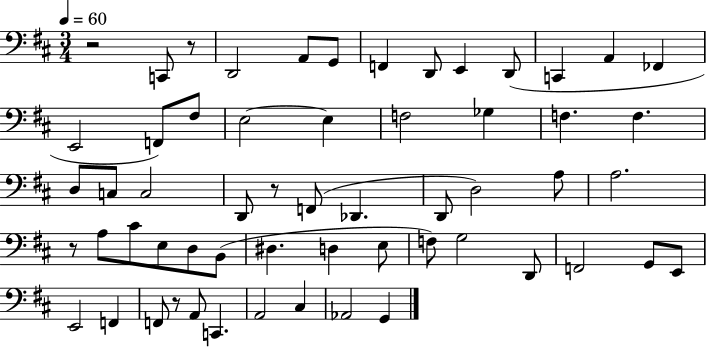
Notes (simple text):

R/h C2/e R/e D2/h A2/e G2/e F2/q D2/e E2/q D2/e C2/q A2/q Fb2/q E2/h F2/e F#3/e E3/h E3/q F3/h Gb3/q F3/q. F3/q. D3/e C3/e C3/h D2/e R/e F2/e Db2/q. D2/e D3/h A3/e A3/h. R/e A3/e C#4/e E3/e D3/e B2/e D#3/q. D3/q E3/e F3/e G3/h D2/e F2/h G2/e E2/e E2/h F2/q F2/e R/e A2/e C2/q. A2/h C#3/q Ab2/h G2/q